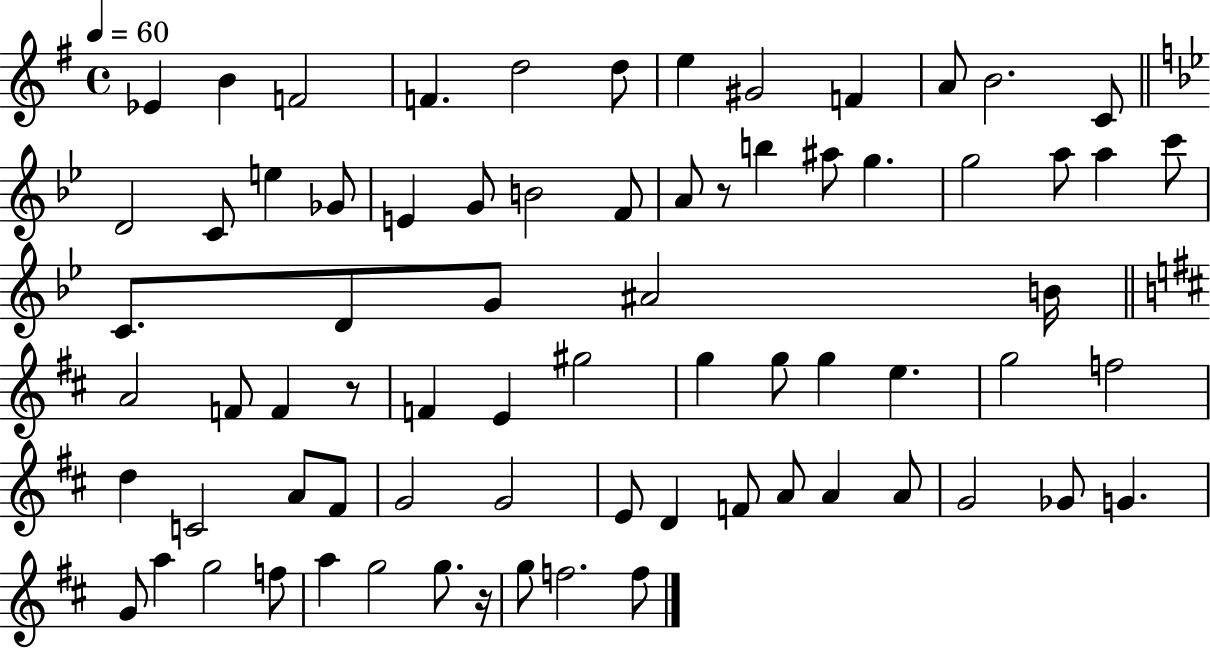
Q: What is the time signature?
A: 4/4